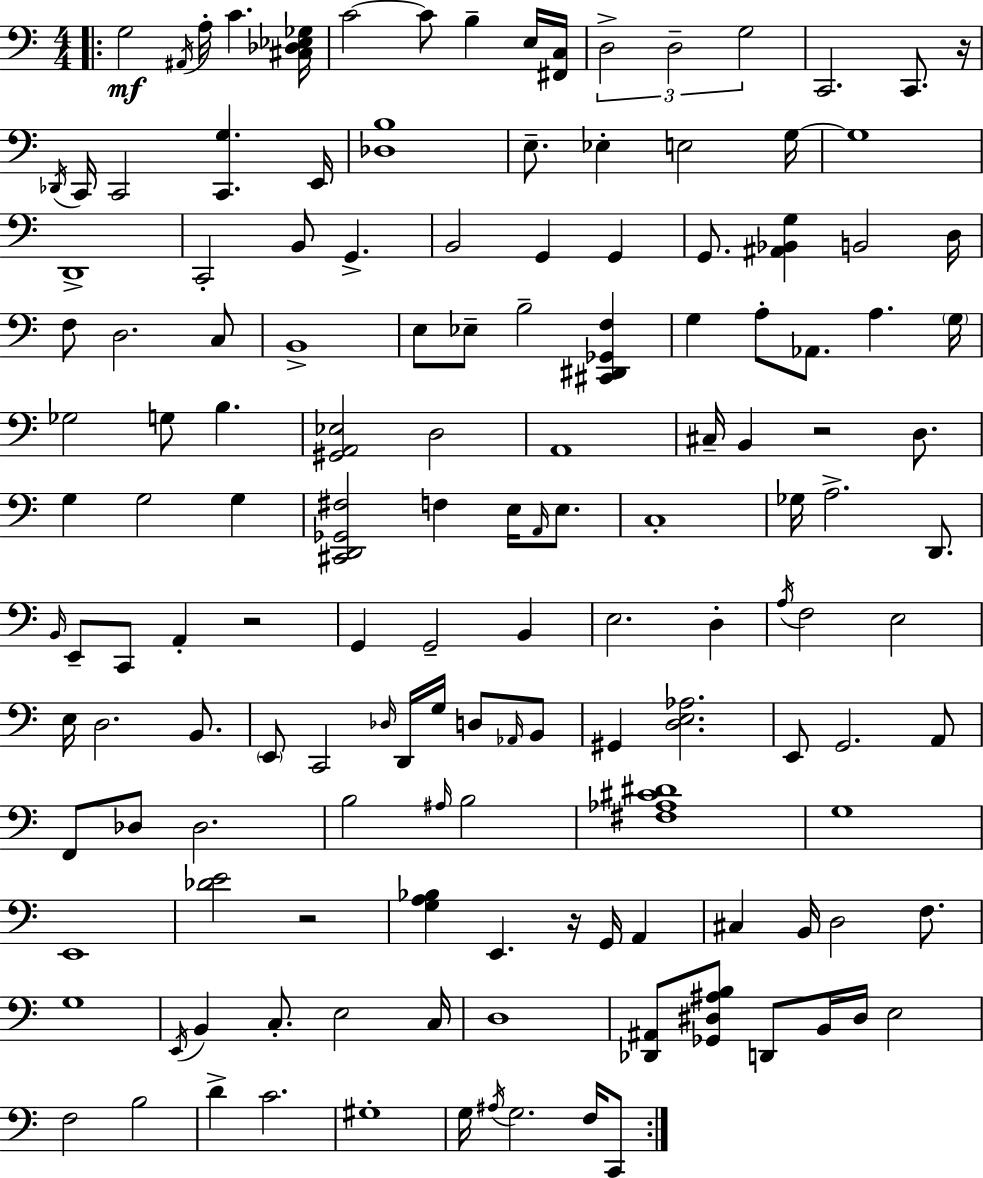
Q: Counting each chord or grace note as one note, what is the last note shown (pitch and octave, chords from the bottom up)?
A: C2